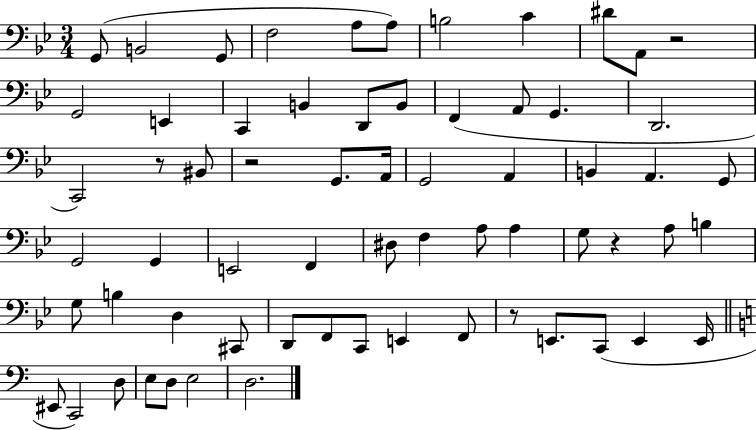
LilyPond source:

{
  \clef bass
  \numericTimeSignature
  \time 3/4
  \key bes \major
  g,8( b,2 g,8 | f2 a8 a8) | b2 c'4 | dis'8 a,8 r2 | \break g,2 e,4 | c,4 b,4 d,8 b,8 | f,4( a,8 g,4. | d,2. | \break c,2) r8 bis,8 | r2 g,8. a,16 | g,2 a,4 | b,4 a,4. g,8 | \break g,2 g,4 | e,2 f,4 | dis8 f4 a8 a4 | g8 r4 a8 b4 | \break g8 b4 d4 cis,8 | d,8 f,8 c,8 e,4 f,8 | r8 e,8. c,8( e,4 e,16 | \bar "||" \break \key c \major eis,8 c,2) d8 | e8 d8 e2 | d2. | \bar "|."
}